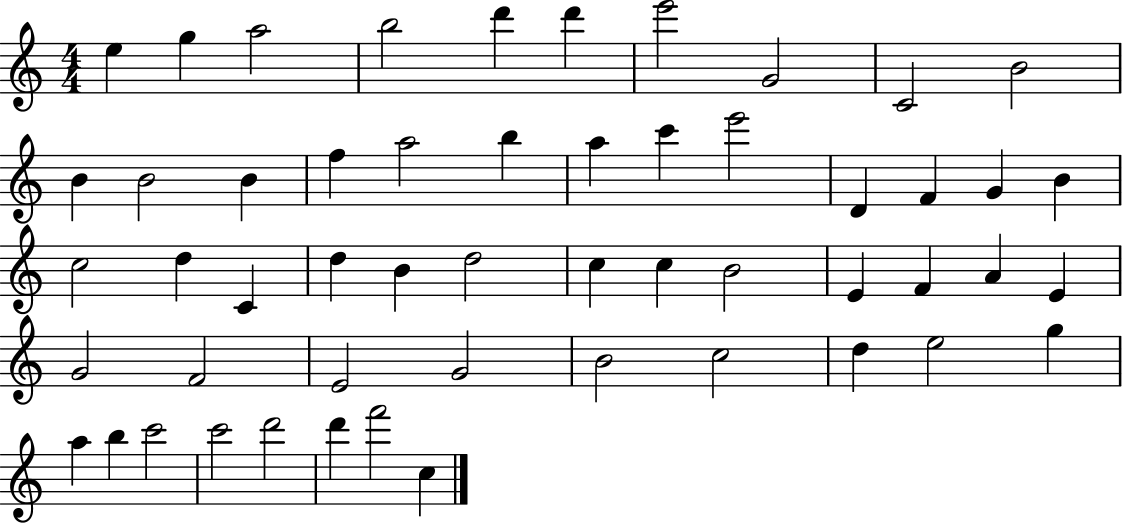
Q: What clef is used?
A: treble